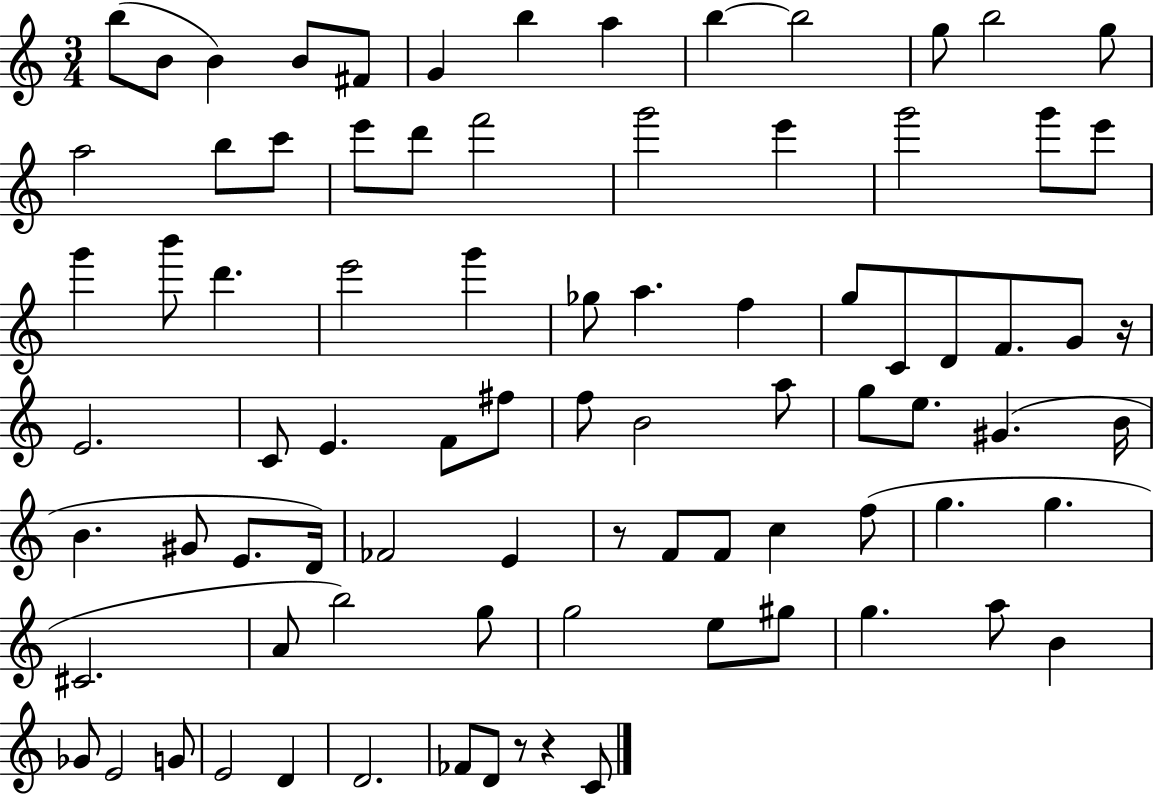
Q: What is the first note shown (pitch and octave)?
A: B5